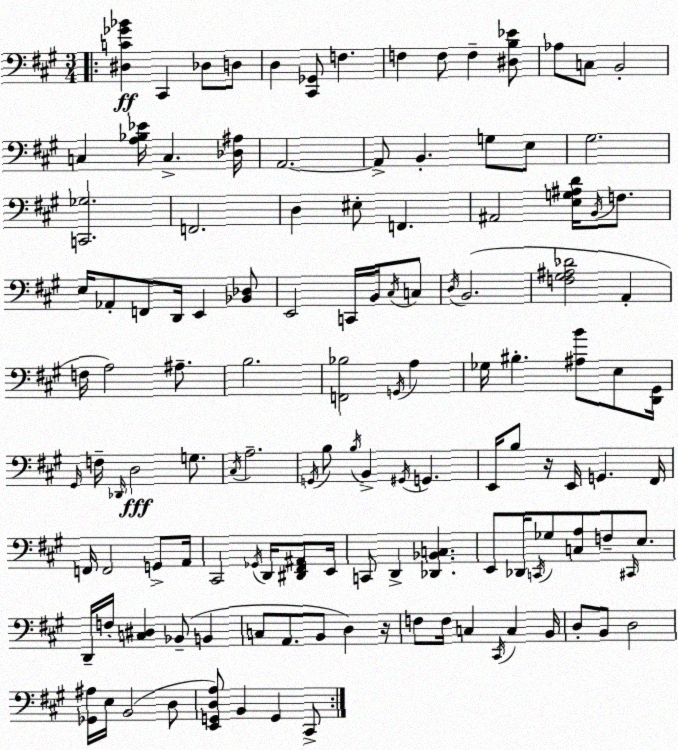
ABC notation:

X:1
T:
M:3/4
L:1/8
K:A clef=bass
|: !ff![^D,=C_G_B]2 ^C,,2 _D, =D, | D,2 [C,,_G,,] =F,3 | =F,2 =F, !tenuto!=F,2 [^D,B,_E] | _A, =C, .B,,4 |
=C,2 [A,_B,_E]/2 !accent!=C,3 [_D,^A,]/2 | A,,6- | !accent!A,, .B,,3 =G, E, | G,6 |
[=C,,_G,]6 | =F,,6 | D,2 .^E, =F,,3 | ^A,,4 [E,=G,^A,D]/2 {/B,,/2} =F,3/2 |
E,/2 ._A,, =F,, D,,/2 E,,2 [_B,,_D,] | E,,4 =C,,/2 B,,/2 {/^C,/2} =C, | {/D,/2} (B,,6 | [=F,G,^A,_D]4 .=A,,2 |
=F,/2 A,4) !tenuto!^A,3/2 | B,6 | [=F,,_B,]4 {/=G,,/2} A,2 | _G,/2 .^B,3 [^A,=B] E, [D,,^G,,]/2 |
{G,,/2} !tenuto!=F,/2 {_D,,/2} !fff!=D,4 =G,3/2 | {/C,/2} !tenuto!A,6 | {/=G,,/2} B, {/B,/2} !accent!B,,2 {/^G,,/2} =G,,3 | E,,/2 B, z/2 E,,/2 =G,,3 F,,/2 |
=F,,/2 =F,,4 !accent!=G,, A,,/2 | C,,4 {/_G,,/2} D,,/2 [^D,,F,,^A,,] E,,/2 | =C,, !accent!D,,2 [_D,,_B,,=C,]3 | E,, _D,,/2 {/=C,,/2} _G, [=C,A,] !tenuto!=F, {^C,,/2} E,3/2 |
!tenuto!D,,/2 .=F,/2 [=C,^D,]2 (!tenuto!_B,, =B,,2 | =C, A,,3/2 B,, D,2) z/2 | =F, =F,/2 =C,2 {/^C,,/2} =C,2 B,,/2 | .D, B,, D,4 |
[_G,,^A,]/2 E,/2 (B,,4 D, | [E,,=G,,D,A,]) B,,2 =G,,2 !accent!C,, :|